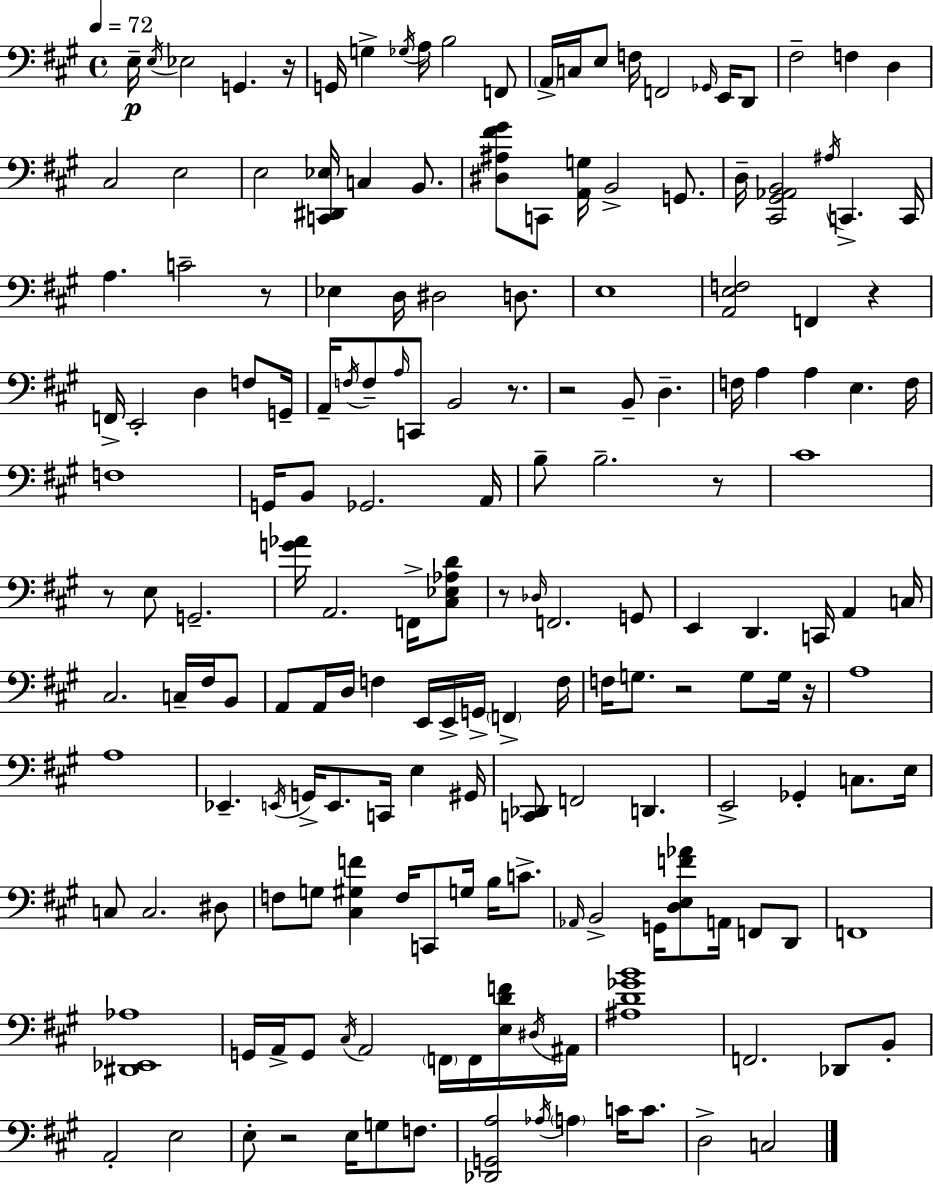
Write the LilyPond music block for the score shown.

{
  \clef bass
  \time 4/4
  \defaultTimeSignature
  \key a \major
  \tempo 4 = 72
  e16--\p \acciaccatura { e16 } ees2 g,4. r16 | g,16 g4-> \acciaccatura { ges16 } a16 b2 f,8 | \parenthesize a,16-> c16 e8 f16 f,2 \grace { ges,16 } e,16 d,8 | fis2-- f4 d4 | \break cis2 e2 | e2 <c, dis, ees>16 c4 b,8. | <dis ais fis' gis'>8 c,8 <a, g>16 b,2-> g,8. | d16-- <cis, gis, aes, b,>2 \acciaccatura { ais16 } c,4.-> c,16 | \break a4. c'2-- r8 | ees4 d16 dis2 d8. | e1 | <a, e f>2 f,4 r4 | \break f,16-> e,2-. d4 f8 g,16-- | a,16-- \acciaccatura { f16 } f8-- \grace { a16 } c,8 b,2 r8. | r2 b,8-- d4.-- | f16 a4 a4 e4. f16 | \break f1 | g,16 b,8 ges,2. a,16 | b8-- b2.-- r8 | cis'1 | \break r8 e8 g,2.-- | <g' aes'>16 a,2. f,16-> <cis ees aes d'>8 | r8 \grace { des16 } f,2. g,8 | e,4 d,4. c,16 a,4 c16 | \break cis2. c16-- fis16 b,8 | a,8 a,16 d16 f4 e,16 e,16-> g,16-> \parenthesize f,4-> f16 | f16 g8. r2 g8 g16 r16 | a1 | \break a1 | ees,4.-- \acciaccatura { e,16 } g,16-> e,8. c,16 e4 gis,16 | <c, des,>8 f,2 d,4. | e,2-> ges,4-. c8. e16 | \break c8 c2. dis8 | f8 g8 <cis gis f'>4 f16 c,8 g16 b16 c'8.-> | \grace { aes,16 } b,2-> g,16 <d e f' aes'>8 a,16 f,8 d,8 | f,1 | \break <dis, ees, aes>1 | g,16 a,16-> g,8 \acciaccatura { cis16 } a,2 \parenthesize f,16 f,16 <e d' f'>16 \acciaccatura { dis16 } ais,16 | <ais d' ges' b'>1 | f,2. des,8 b,8-. | \break a,2-. e2 | e8-. r2 e16 g8 f8. | <des, g, a>2 \acciaccatura { aes16 } \parenthesize a4 c'16 c'8. | d2-> c2 | \break \bar "|."
}